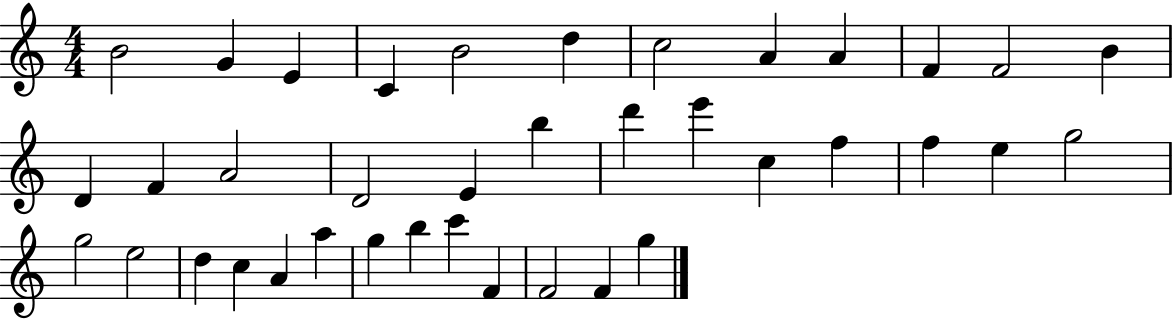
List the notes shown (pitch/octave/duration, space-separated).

B4/h G4/q E4/q C4/q B4/h D5/q C5/h A4/q A4/q F4/q F4/h B4/q D4/q F4/q A4/h D4/h E4/q B5/q D6/q E6/q C5/q F5/q F5/q E5/q G5/h G5/h E5/h D5/q C5/q A4/q A5/q G5/q B5/q C6/q F4/q F4/h F4/q G5/q